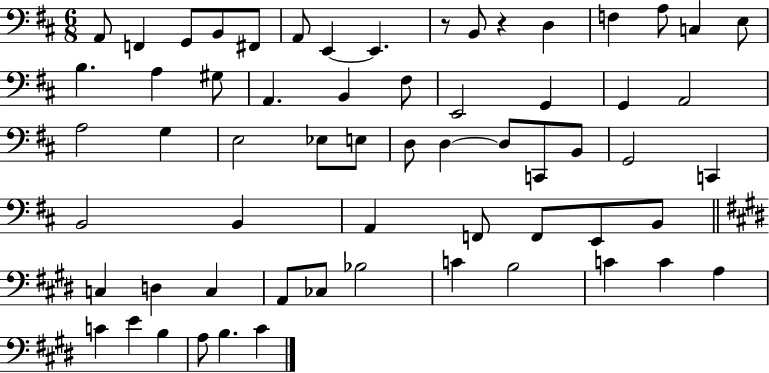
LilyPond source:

{
  \clef bass
  \numericTimeSignature
  \time 6/8
  \key d \major
  a,8 f,4 g,8 b,8 fis,8 | a,8 e,4~ e,4. | r8 b,8 r4 d4 | f4 a8 c4 e8 | \break b4. a4 gis8 | a,4. b,4 fis8 | e,2 g,4 | g,4 a,2 | \break a2 g4 | e2 ees8 e8 | d8 d4~ d8 c,8 b,8 | g,2 c,4 | \break b,2 b,4 | a,4 f,8 f,8 e,8 b,8 | \bar "||" \break \key e \major c4 d4 c4 | a,8 ces8 bes2 | c'4 b2 | c'4 c'4 a4 | \break c'4 e'4 b4 | a8 b4. cis'4 | \bar "|."
}